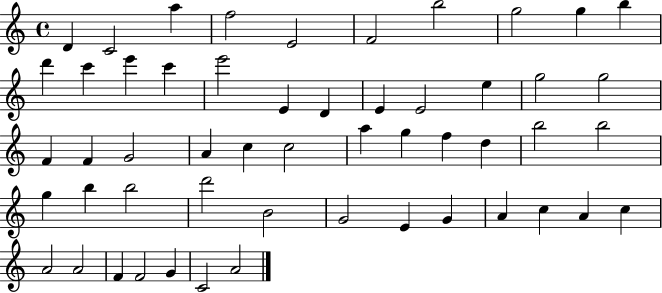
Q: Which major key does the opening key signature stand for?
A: C major